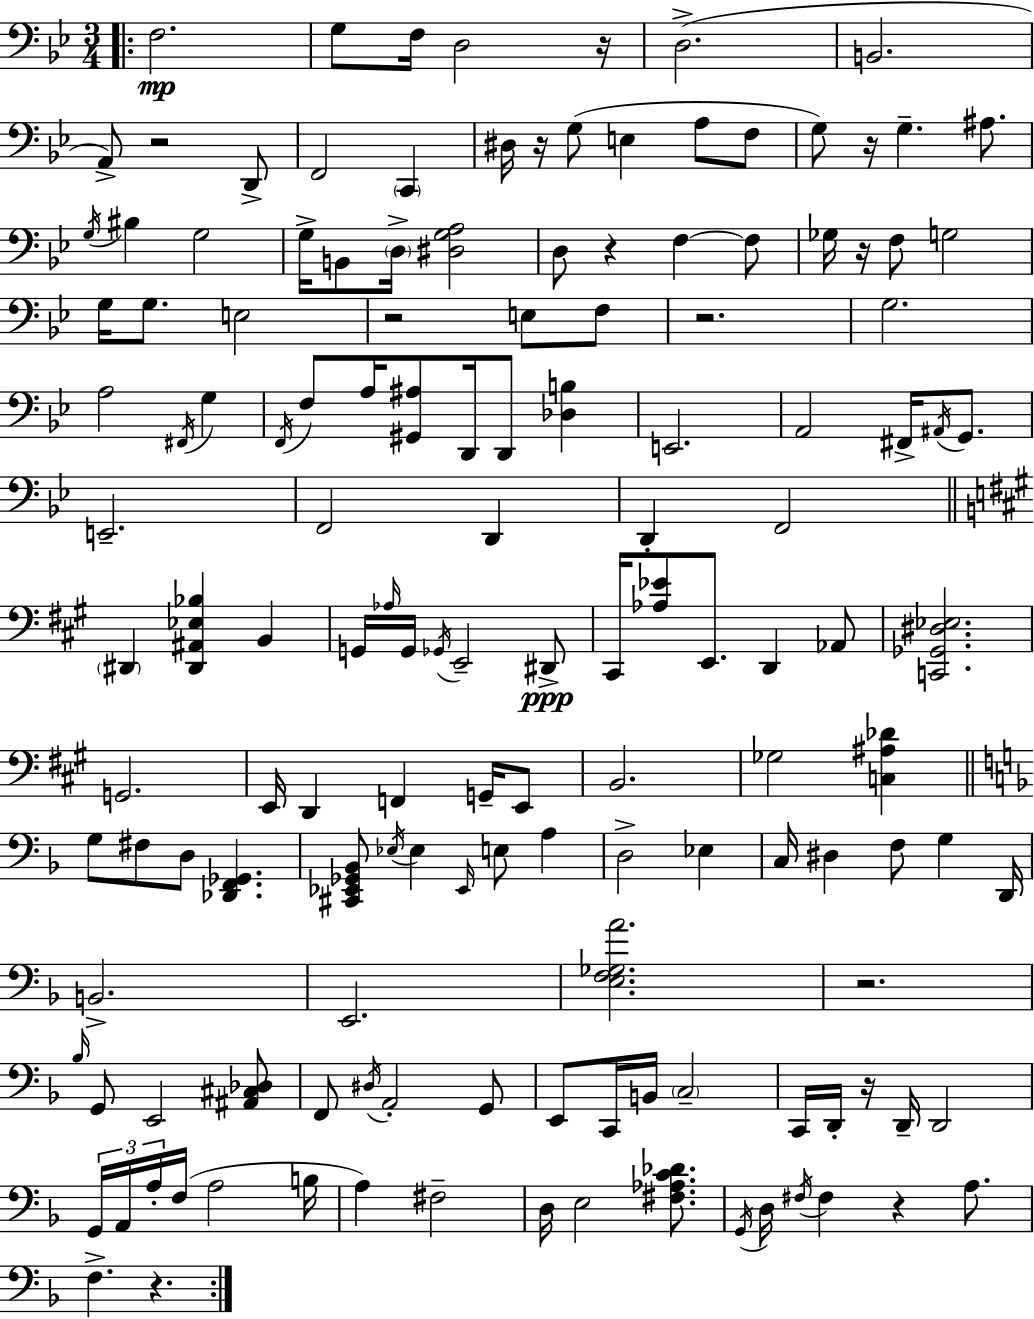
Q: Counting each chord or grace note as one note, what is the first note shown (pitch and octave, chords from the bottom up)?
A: F3